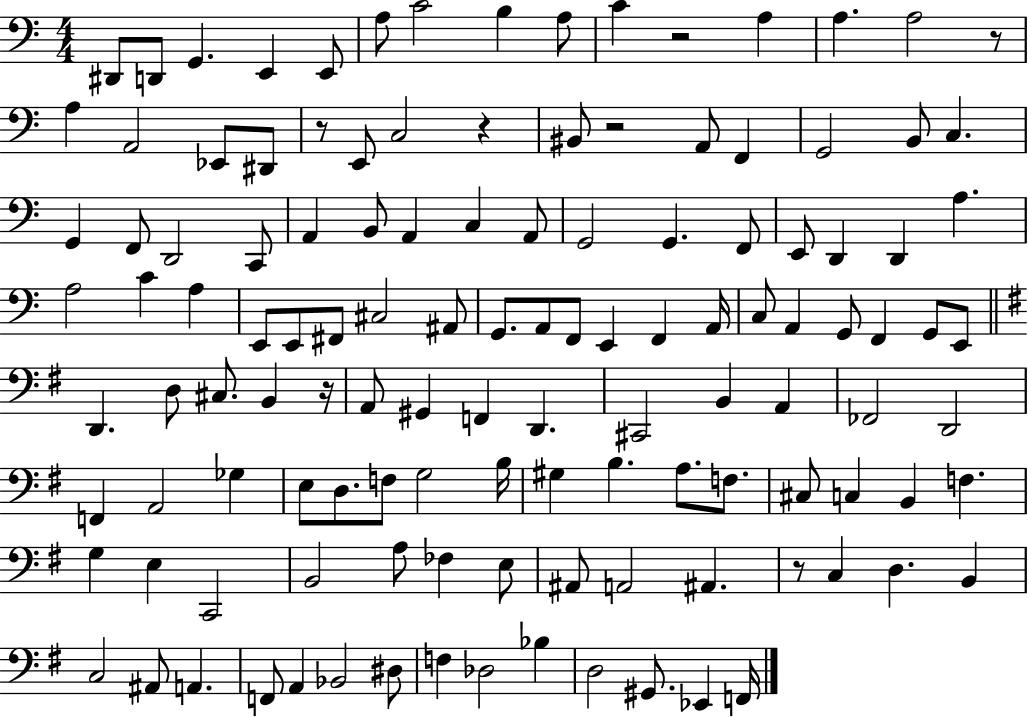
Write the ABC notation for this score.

X:1
T:
M:4/4
L:1/8
K:C clef=bass
^D,, =D,, G,,3 E,,2 E,, | A, C4 B,2 A, | C2 z4 A,2 | A,3 A,4 z |
A,2 A,,4 _E,, ^D,, | z E,, C,4 z2 | ^B,, z4 A,, F,,2 | G,,4 B,, C,3 |
G,,2 F,, D,,4 C,, | A,,2 B,, A,,2 C,2 A,, | G,,4 G,,3 F,, | E,, D,,2 D,,2 A,3 |
A,4 C2 A,2 | E,, E,, ^F,, ^C,4 ^A,, | G,,3/2 A,, F,, E,,2 F,,2 A,,/2 | C, A,,2 G,, F,,2 G,, E,, ||
K:Em clef=bass
D,,3 D, ^C,3/2 B,,2 z/2 | A,, ^G,,2 =F,,2 D,,3 | ^C,,4 B,,2 A,,2 | _F,,4 D,,4 |
=F,,2 A,,4 _G,2 | E, D,3/2 =F, G,4 B,/2 | ^G,2 B,3 A,3/2 =F,3/2 | ^C, =C,2 B,,2 =F,3 |
G,2 E,2 C,,4 | B,,4 A, _F,2 E, | ^A,, =A,,4 ^A,,3 | z C,2 D,3 B,,2 |
C,4 ^A,, =A,,3 | =F,, A,,2 _B,,4 ^D, | =F,2 _D,4 _B,2 | D,4 ^G,,3/2 _E,,2 =F,,/2 |]